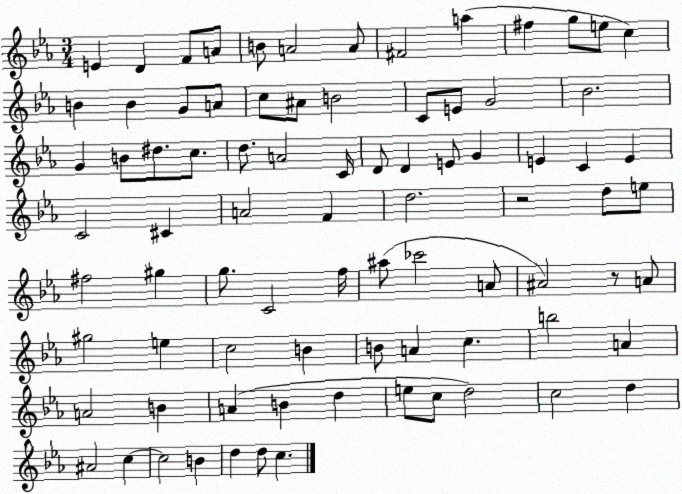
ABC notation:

X:1
T:
M:3/4
L:1/8
K:Eb
=E2 D2 F =A | =B =A4 =A | ^F4 (=a2 | ^f2 g =e c2) |
=B2 =B2 G =A | c ^A =B4 | C =E G4 | B6 |
G2 =B ^d3/2 c3/2 | d3/2 =A4 C/2 | D D2 =E G2 | =E2 C2 =E2 |
C4 ^C2 | =A4 F2 | d6 | z4 d =e |
^f4 ^g2 | g3/2 C4 f/2 | (^a _c'4 =A | ^A4) z =A |
^g4 =e2 | c4 =B2 | =B =A2 c3 | =b4 =A2 |
=A4 =B2 | (=A2 =B2 d2 | =e c d4) | c4 d2 |
^A4 c2- | c4 =B2 | d2 d c3 |]